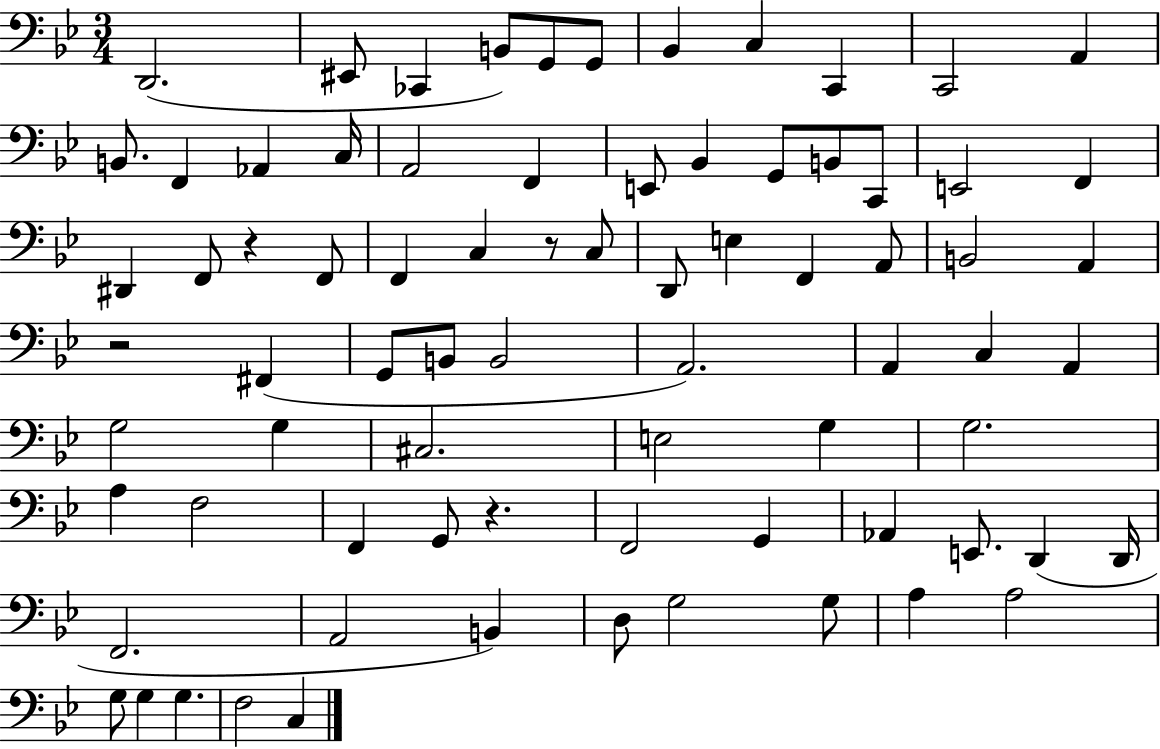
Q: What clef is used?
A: bass